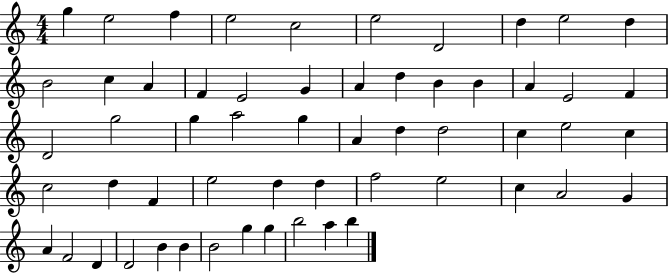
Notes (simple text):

G5/q E5/h F5/q E5/h C5/h E5/h D4/h D5/q E5/h D5/q B4/h C5/q A4/q F4/q E4/h G4/q A4/q D5/q B4/q B4/q A4/q E4/h F4/q D4/h G5/h G5/q A5/h G5/q A4/q D5/q D5/h C5/q E5/h C5/q C5/h D5/q F4/q E5/h D5/q D5/q F5/h E5/h C5/q A4/h G4/q A4/q F4/h D4/q D4/h B4/q B4/q B4/h G5/q G5/q B5/h A5/q B5/q